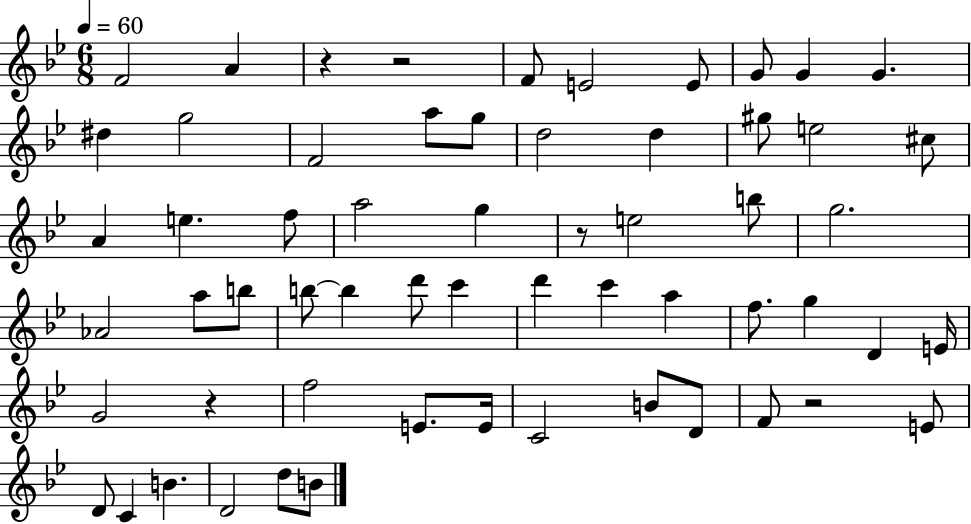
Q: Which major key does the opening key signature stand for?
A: Bb major